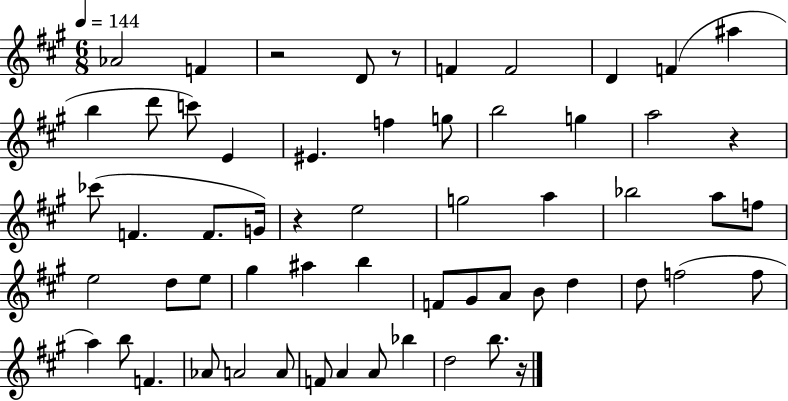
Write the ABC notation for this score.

X:1
T:
M:6/8
L:1/8
Q:1/4=144
K:A
_A4 =F2 | z4 D z | =F2 =F4 | D2 (=F2 ^a2 |
b2 d' =c') E2 | ^E3 =f2 =g | b4 =g2 | a4 z2 |
(_c' =F3 =F3/2 =G/2) | z2 e4 | =g4 a2 | _b4 a =f |
e4 d e | g2 ^a2 b2 | =F G A B d2 | d (=f4 =f |
a2) b =F3 | _A =A4 =A | =F A2 A _b2 | d4 b3/2 z/2 |]